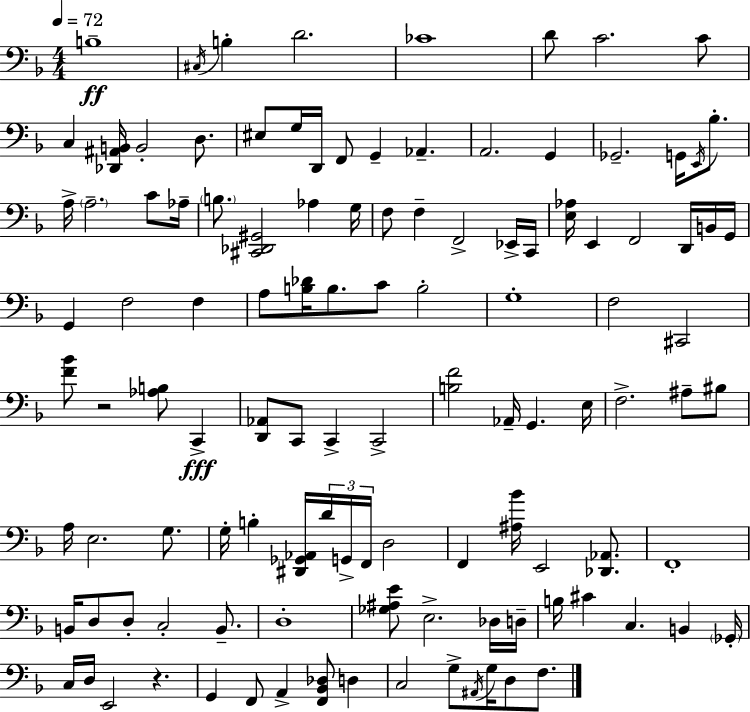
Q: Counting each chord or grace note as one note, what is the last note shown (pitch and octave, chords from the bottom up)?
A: F3